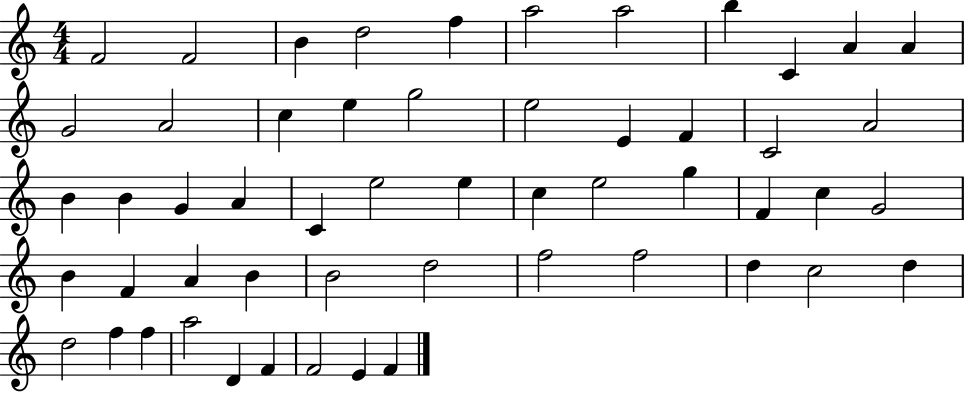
{
  \clef treble
  \numericTimeSignature
  \time 4/4
  \key c \major
  f'2 f'2 | b'4 d''2 f''4 | a''2 a''2 | b''4 c'4 a'4 a'4 | \break g'2 a'2 | c''4 e''4 g''2 | e''2 e'4 f'4 | c'2 a'2 | \break b'4 b'4 g'4 a'4 | c'4 e''2 e''4 | c''4 e''2 g''4 | f'4 c''4 g'2 | \break b'4 f'4 a'4 b'4 | b'2 d''2 | f''2 f''2 | d''4 c''2 d''4 | \break d''2 f''4 f''4 | a''2 d'4 f'4 | f'2 e'4 f'4 | \bar "|."
}